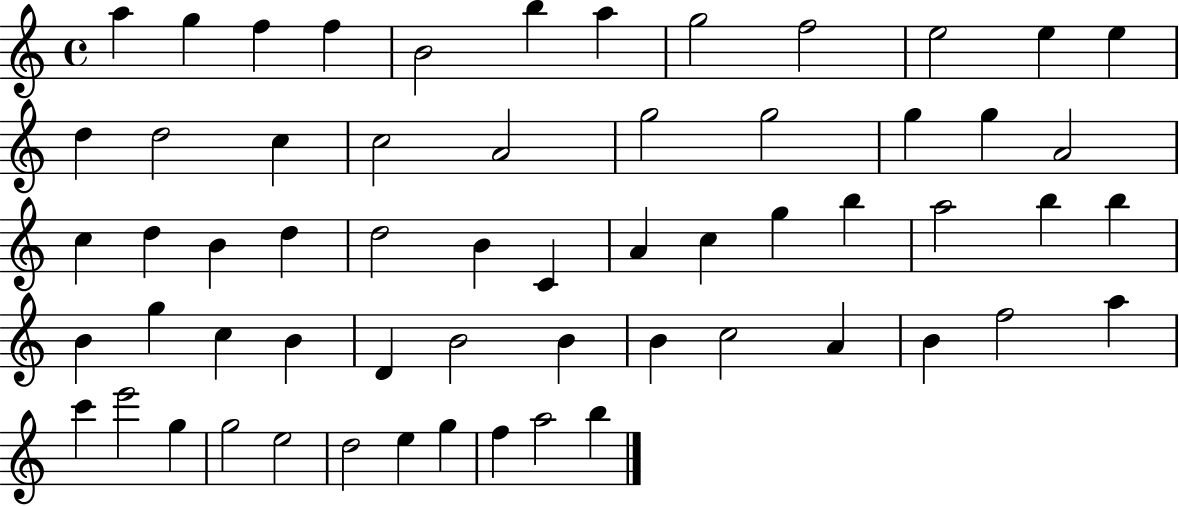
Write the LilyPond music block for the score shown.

{
  \clef treble
  \time 4/4
  \defaultTimeSignature
  \key c \major
  a''4 g''4 f''4 f''4 | b'2 b''4 a''4 | g''2 f''2 | e''2 e''4 e''4 | \break d''4 d''2 c''4 | c''2 a'2 | g''2 g''2 | g''4 g''4 a'2 | \break c''4 d''4 b'4 d''4 | d''2 b'4 c'4 | a'4 c''4 g''4 b''4 | a''2 b''4 b''4 | \break b'4 g''4 c''4 b'4 | d'4 b'2 b'4 | b'4 c''2 a'4 | b'4 f''2 a''4 | \break c'''4 e'''2 g''4 | g''2 e''2 | d''2 e''4 g''4 | f''4 a''2 b''4 | \break \bar "|."
}